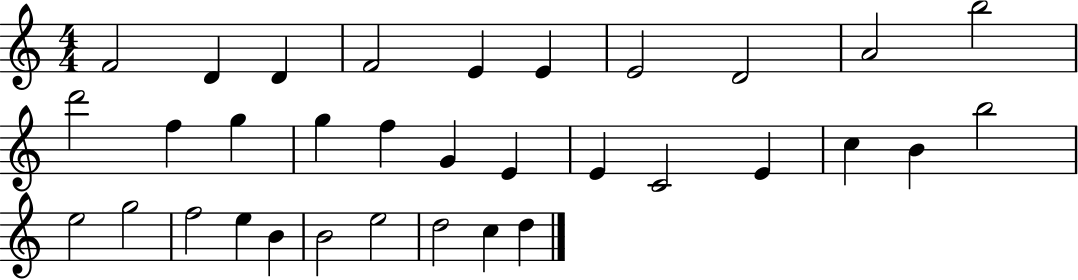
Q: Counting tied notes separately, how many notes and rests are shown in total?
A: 33